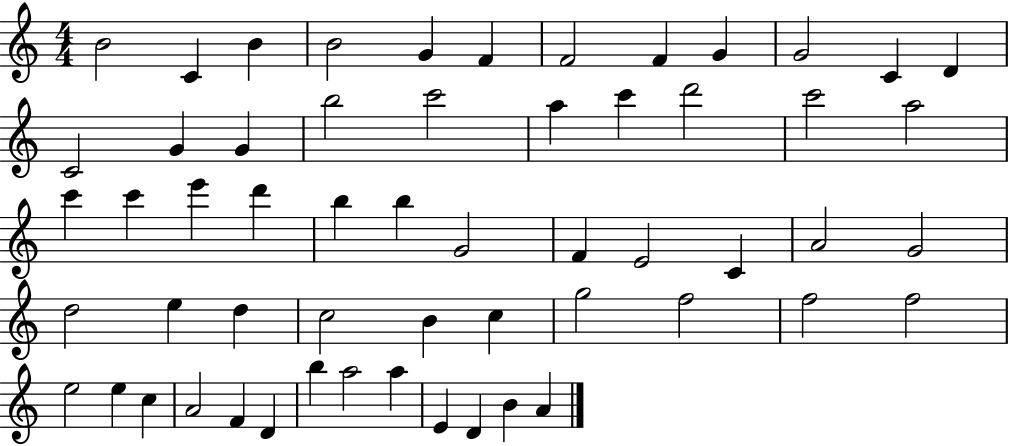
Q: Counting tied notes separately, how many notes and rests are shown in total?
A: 57